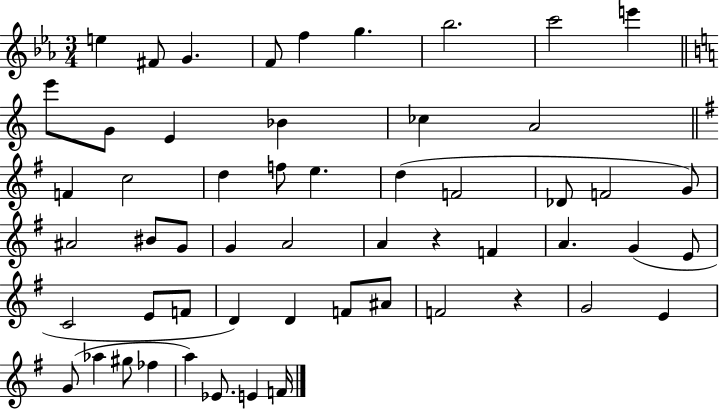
E5/q F#4/e G4/q. F4/e F5/q G5/q. Bb5/h. C6/h E6/q E6/e G4/e E4/q Bb4/q Cb5/q A4/h F4/q C5/h D5/q F5/e E5/q. D5/q F4/h Db4/e F4/h G4/e A#4/h B#4/e G4/e G4/q A4/h A4/q R/q F4/q A4/q. G4/q E4/e C4/h E4/e F4/e D4/q D4/q F4/e A#4/e F4/h R/q G4/h E4/q G4/e Ab5/q G#5/e Fb5/q A5/q Eb4/e. E4/q F4/s